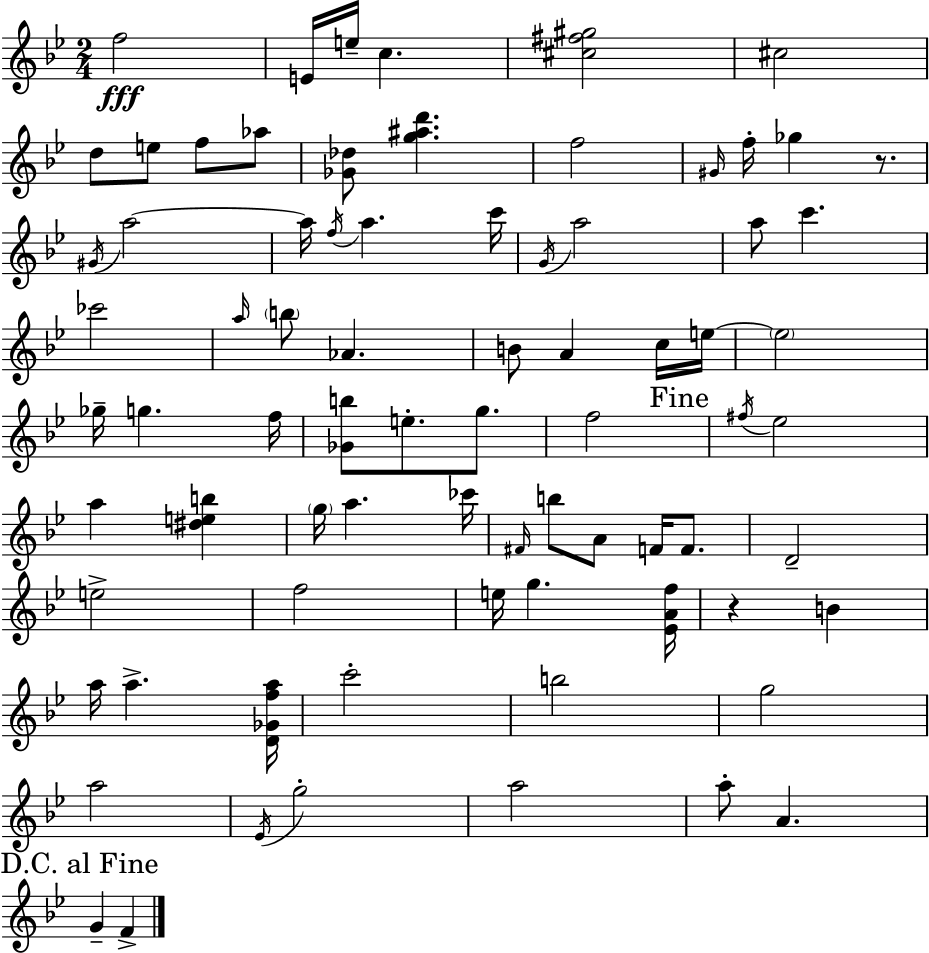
{
  \clef treble
  \numericTimeSignature
  \time 2/4
  \key bes \major
  f''2\fff | e'16 e''16-- c''4. | <cis'' fis'' gis''>2 | cis''2 | \break d''8 e''8 f''8 aes''8 | <ges' des''>8 <g'' ais'' d'''>4. | f''2 | \grace { gis'16 } f''16-. ges''4 r8. | \break \acciaccatura { gis'16 } a''2~ | a''16 \acciaccatura { f''16 } a''4. c'''16 | \acciaccatura { g'16 } a''2 | a''8 c'''4. | \break ces'''2 | \grace { a''16 } \parenthesize b''8 aes'4. | b'8 a'4 c''16 e''16~ | \parenthesize e''2 | \break ges''16-- g''4. f''16 | <ges' b''>8 e''8.-. g''8. | f''2 | \once \override Score.RehearsalMark.break-visibility = #begin-of-line-invisible \once \override Score.RehearsalMark.self-alignment-X = #RIGHT \mark "Fine" \acciaccatura { fis''16 } ees''2 | \break a''4 <dis'' e'' b''>4 | \parenthesize g''16 a''4. ces'''16 | \grace { fis'16 } b''8 a'8 f'16 f'8. | d'2-- | \break e''2-> | f''2 | e''16 g''4. <ees' a' f''>16 | r4 b'4 | \break a''16 a''4.-> <d' ges' f'' a''>16 | c'''2-. | b''2 | g''2 | \break a''2 | \acciaccatura { ees'16 } g''2-. | a''2 | a''8-. a'4. | \break g'4-- f'4-> | \once \override Score.RehearsalMark.break-visibility = #begin-of-line-invisible \once \override Score.RehearsalMark.self-alignment-X = #RIGHT \mark "D.C. al Fine" \bar "|."
}